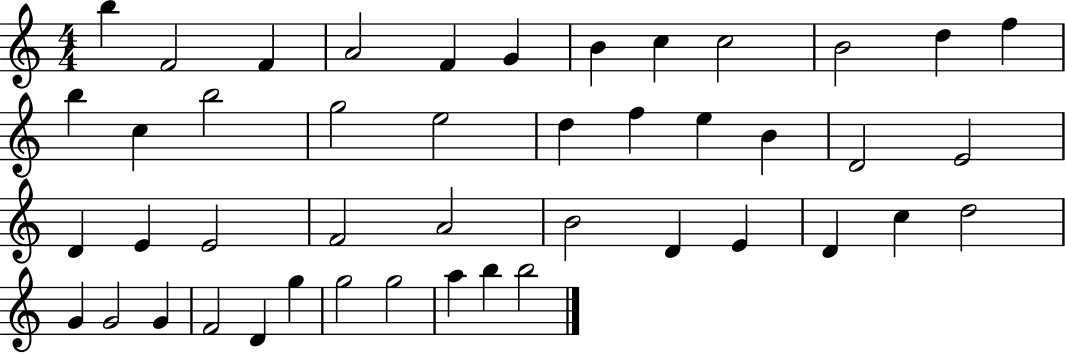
B5/q F4/h F4/q A4/h F4/q G4/q B4/q C5/q C5/h B4/h D5/q F5/q B5/q C5/q B5/h G5/h E5/h D5/q F5/q E5/q B4/q D4/h E4/h D4/q E4/q E4/h F4/h A4/h B4/h D4/q E4/q D4/q C5/q D5/h G4/q G4/h G4/q F4/h D4/q G5/q G5/h G5/h A5/q B5/q B5/h